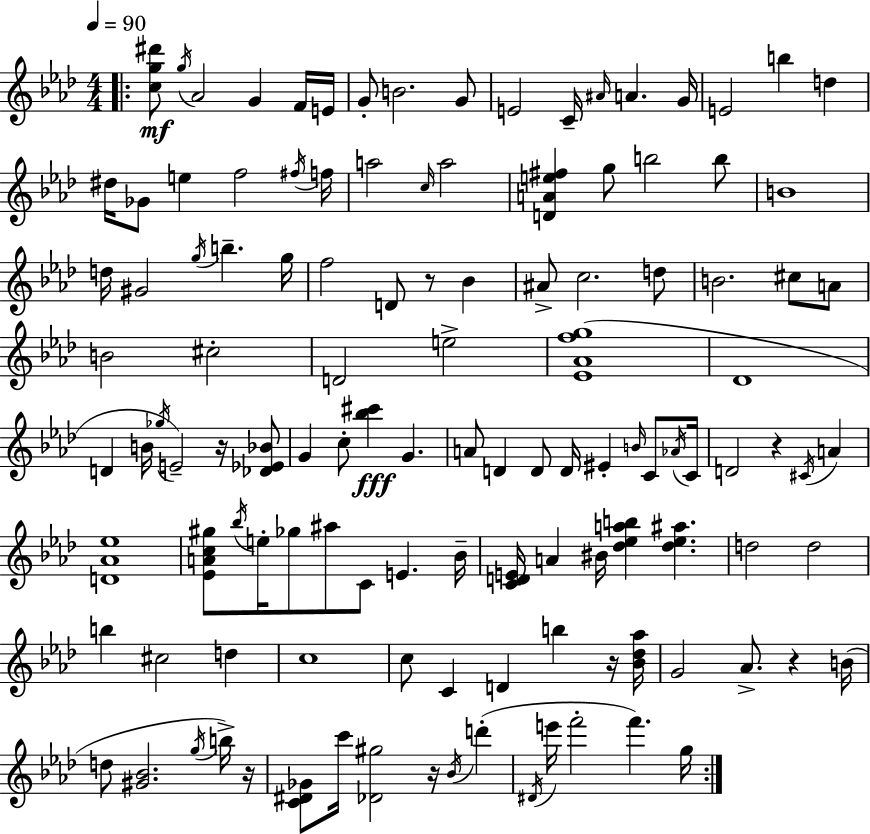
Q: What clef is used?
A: treble